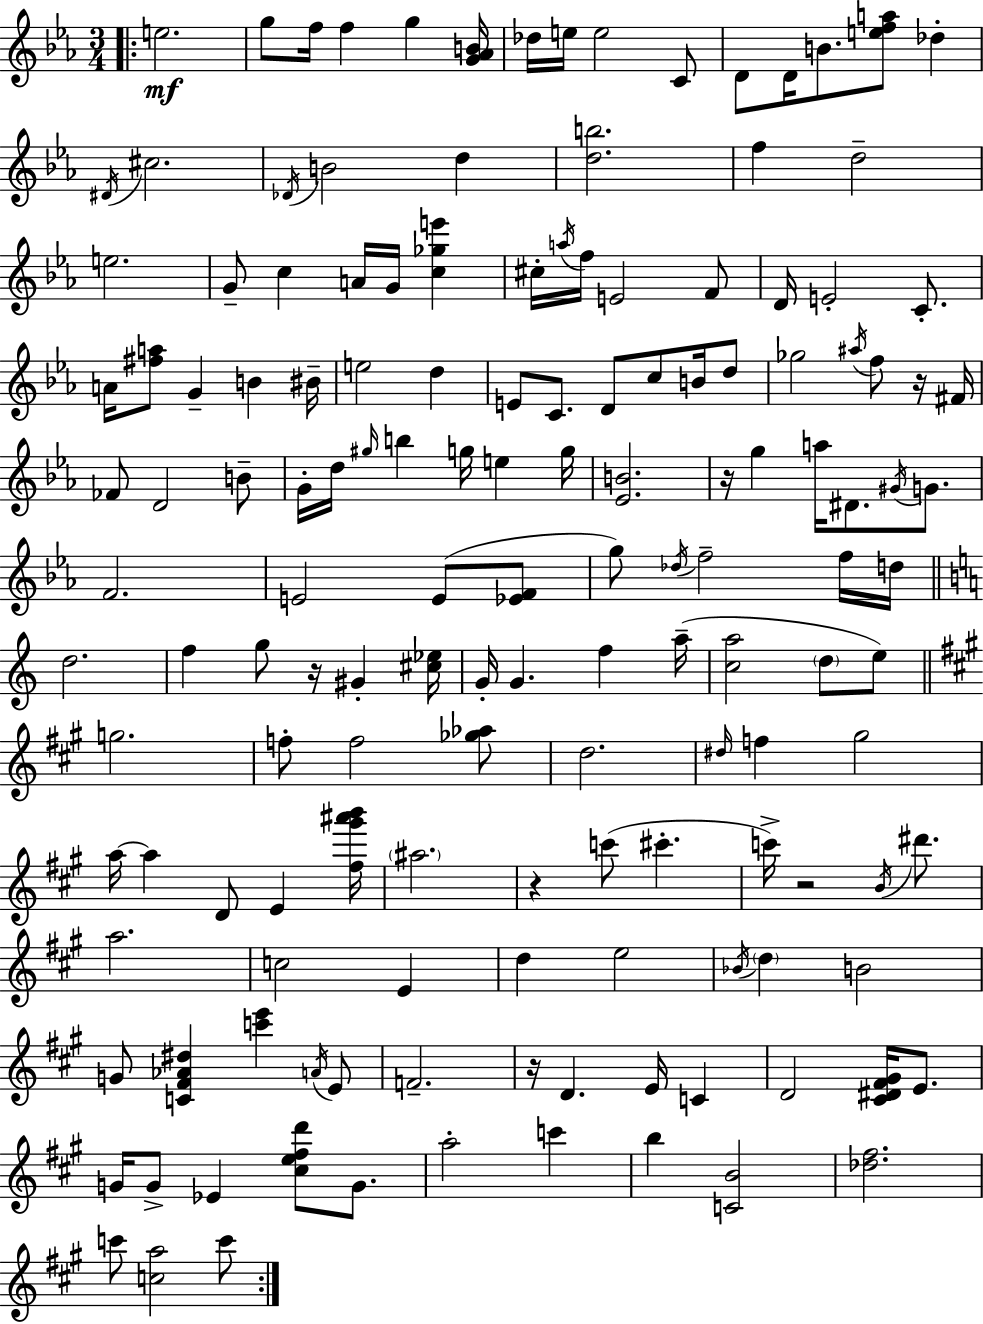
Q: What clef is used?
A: treble